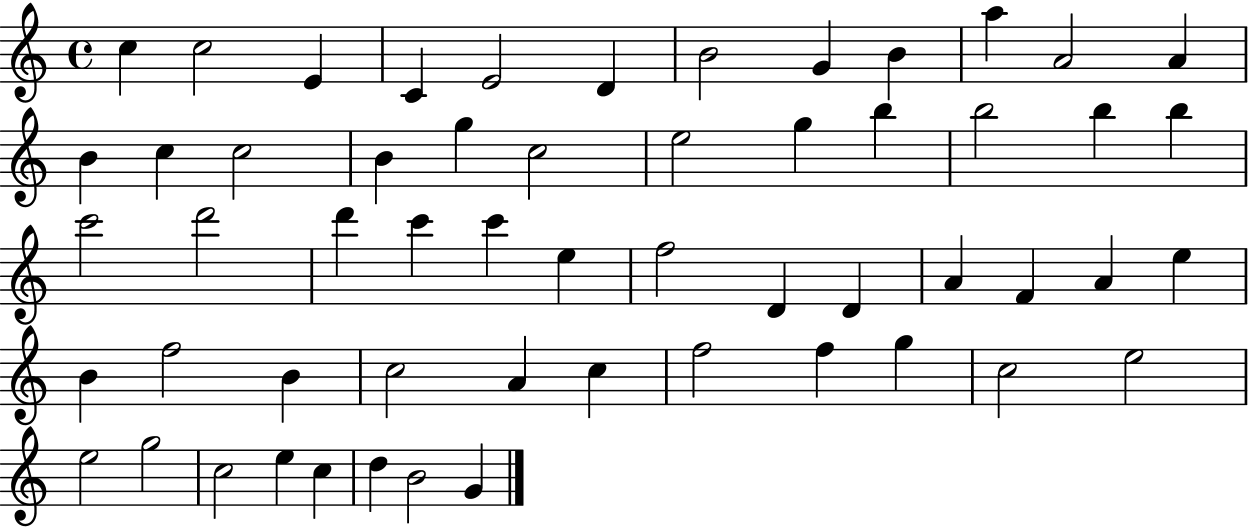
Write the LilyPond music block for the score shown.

{
  \clef treble
  \time 4/4
  \defaultTimeSignature
  \key c \major
  c''4 c''2 e'4 | c'4 e'2 d'4 | b'2 g'4 b'4 | a''4 a'2 a'4 | \break b'4 c''4 c''2 | b'4 g''4 c''2 | e''2 g''4 b''4 | b''2 b''4 b''4 | \break c'''2 d'''2 | d'''4 c'''4 c'''4 e''4 | f''2 d'4 d'4 | a'4 f'4 a'4 e''4 | \break b'4 f''2 b'4 | c''2 a'4 c''4 | f''2 f''4 g''4 | c''2 e''2 | \break e''2 g''2 | c''2 e''4 c''4 | d''4 b'2 g'4 | \bar "|."
}